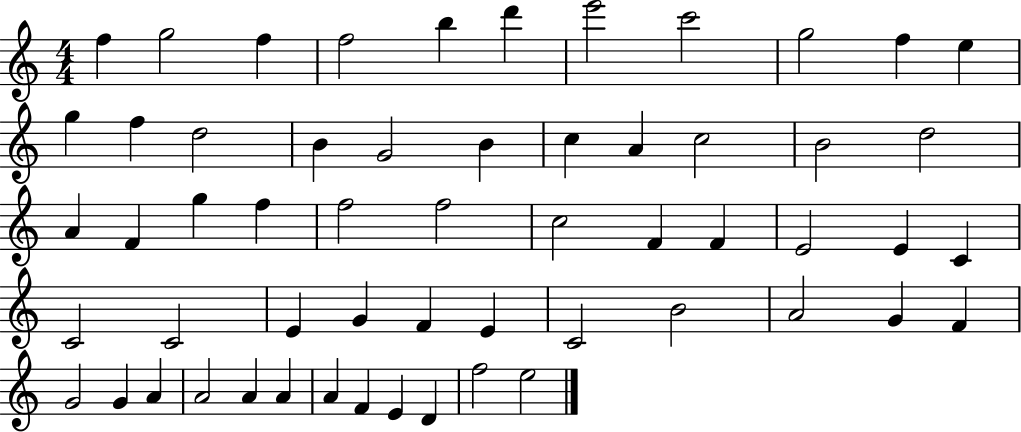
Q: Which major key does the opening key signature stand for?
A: C major